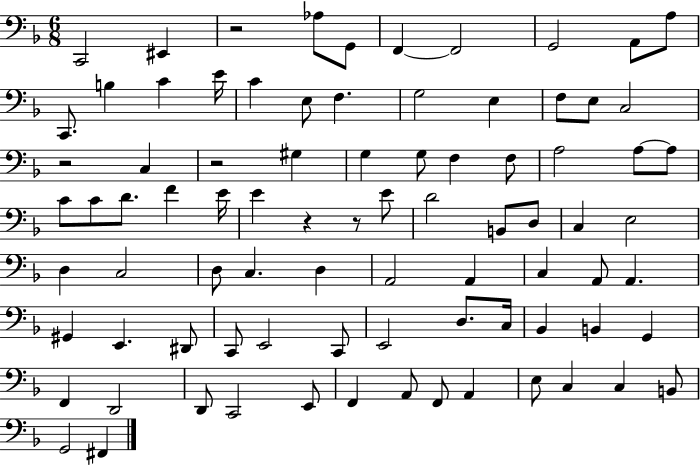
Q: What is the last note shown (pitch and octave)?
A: F#2